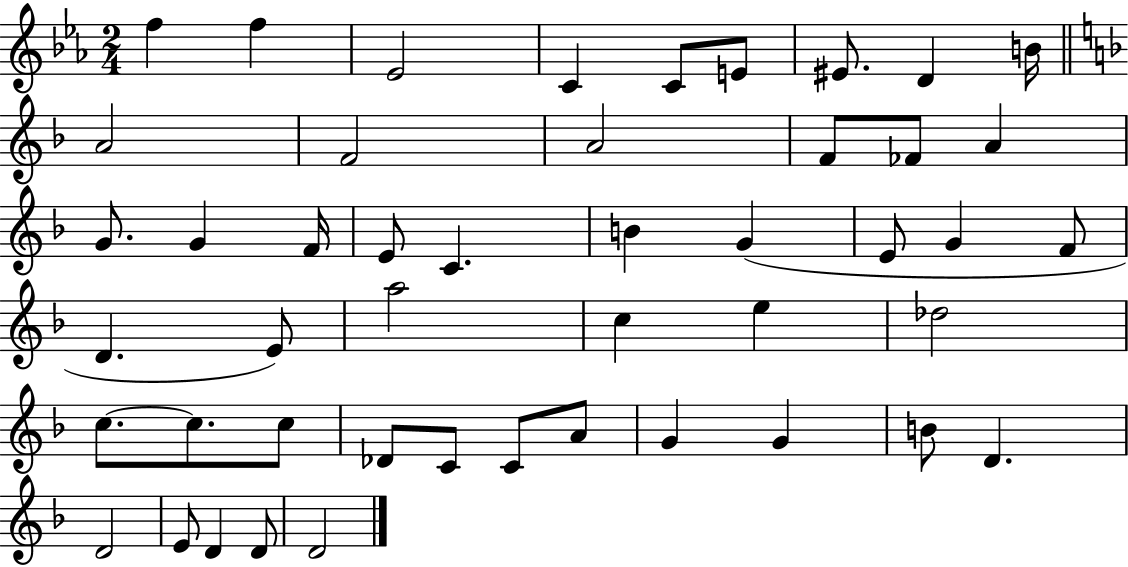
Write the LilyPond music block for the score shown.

{
  \clef treble
  \numericTimeSignature
  \time 2/4
  \key ees \major
  f''4 f''4 | ees'2 | c'4 c'8 e'8 | eis'8. d'4 b'16 | \break \bar "||" \break \key f \major a'2 | f'2 | a'2 | f'8 fes'8 a'4 | \break g'8. g'4 f'16 | e'8 c'4. | b'4 g'4( | e'8 g'4 f'8 | \break d'4. e'8) | a''2 | c''4 e''4 | des''2 | \break c''8.~ c''8. c''8 | des'8 c'8 c'8 a'8 | g'4 g'4 | b'8 d'4. | \break d'2 | e'8 d'4 d'8 | d'2 | \bar "|."
}